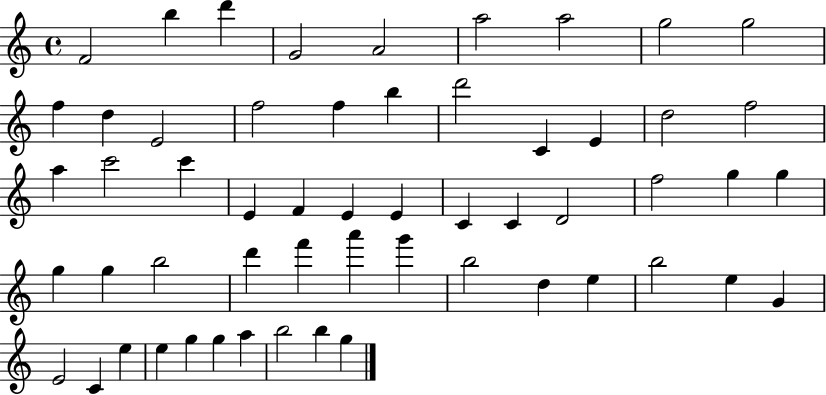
F4/h B5/q D6/q G4/h A4/h A5/h A5/h G5/h G5/h F5/q D5/q E4/h F5/h F5/q B5/q D6/h C4/q E4/q D5/h F5/h A5/q C6/h C6/q E4/q F4/q E4/q E4/q C4/q C4/q D4/h F5/h G5/q G5/q G5/q G5/q B5/h D6/q F6/q A6/q G6/q B5/h D5/q E5/q B5/h E5/q G4/q E4/h C4/q E5/q E5/q G5/q G5/q A5/q B5/h B5/q G5/q